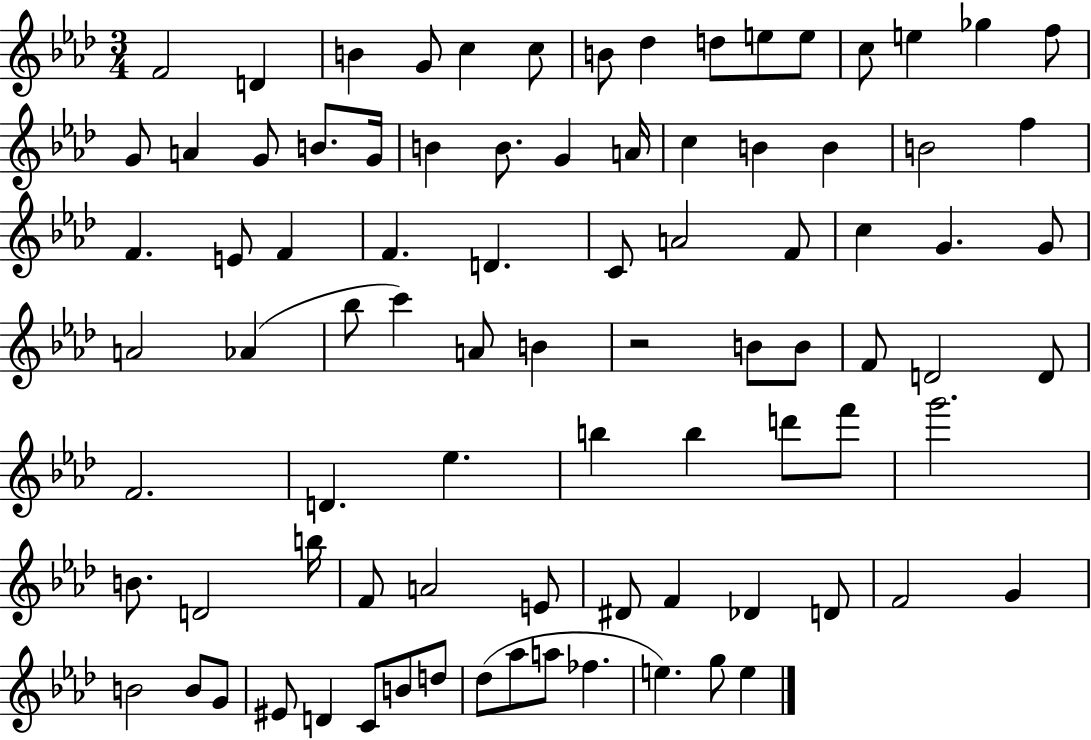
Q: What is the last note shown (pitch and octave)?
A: E5